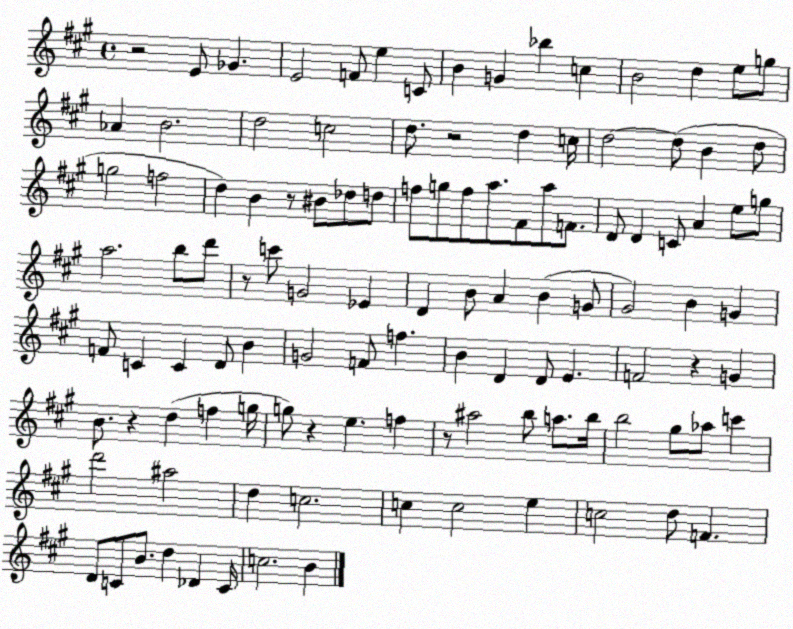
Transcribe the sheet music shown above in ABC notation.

X:1
T:
M:C
L:1/8
K:A
z4 E _G3 | E4 =F e2 =C | B2 =G2 _b2 =c2 | B4 d2 e =g |
_A2 B6 | d4 =c4 | d3/2 z4 d2 =c/2 | d4- (d B2 d |
=g4 =f4 | d2) B2 z ^B _d =d | =f =g =f a3/2 ^F a =F3/2 | D D2 =C A2 e =g |
a6 b d' | z =c' =G4 _E2 | D2 B A2 (B2 =G | G4) B2 =G2 |
=F =C2 =C2 D B2 | =G4 =F =f3 | B2 D2 D E3 | =F4 z2 =G2 |
B3/2 z2 (d2 =f2 =g/2 | =g) z2 e3 =f2 | z ^a4 b =a3/2 b/2 | b4 g _a =c'2 |
d'4 ^a4 | d2 =c6 | =c2 =c4 e2 | =c4 d =F3 |
D =C B3/2 d2 _D2 =C/2 | =c6 B2 |]